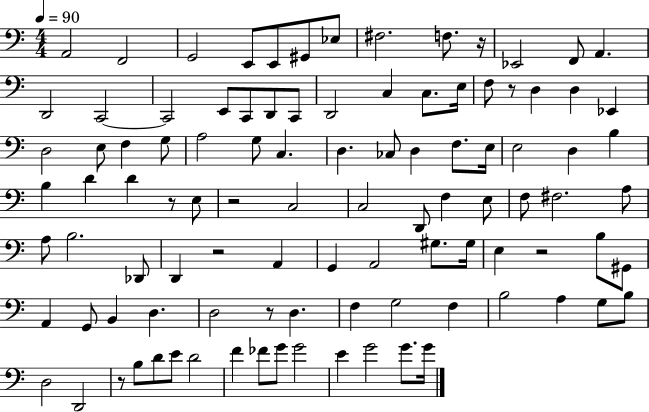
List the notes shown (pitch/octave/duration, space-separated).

A2/h F2/h G2/h E2/e E2/e G#2/e Eb3/e F#3/h. F3/e. R/s Eb2/h F2/e A2/q. D2/h C2/h C2/h E2/e C2/e D2/e C2/e D2/h C3/q C3/e. E3/s F3/e R/e D3/q D3/q Eb2/q D3/h E3/e F3/q G3/e A3/h G3/e C3/q. D3/q. Cb3/e D3/q F3/e. E3/s E3/h D3/q B3/q B3/q D4/q D4/q R/e E3/e R/h C3/h C3/h D2/e F3/q E3/e F3/e F#3/h. A3/e A3/e B3/h. Db2/e D2/q R/h A2/q G2/q A2/h G#3/e. G#3/s E3/q R/h B3/e G#2/e A2/q G2/e B2/q D3/q. D3/h R/e D3/q. F3/q G3/h F3/q B3/h A3/q G3/e B3/e D3/h D2/h R/e B3/e D4/e E4/e D4/h F4/q Fb4/e G4/e G4/h E4/q G4/h G4/e. G4/s